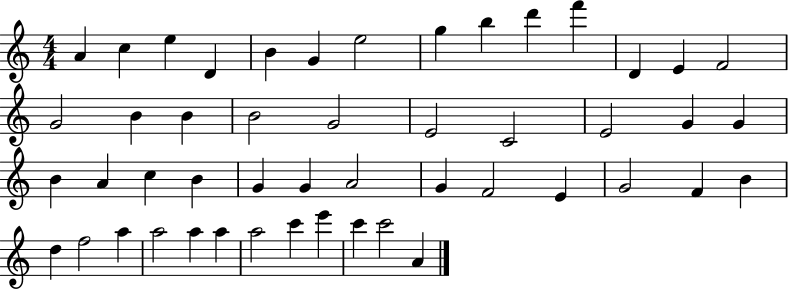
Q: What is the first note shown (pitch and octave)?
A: A4